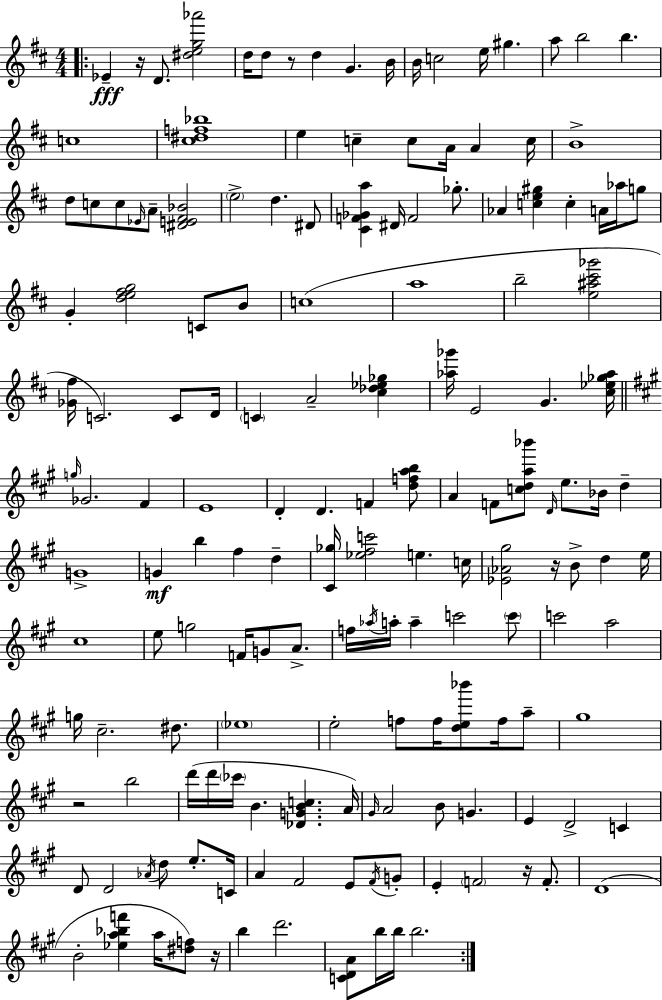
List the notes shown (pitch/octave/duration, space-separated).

Eb4/q R/s D4/e. [D#5,E5,G5,Ab6]/h D5/s D5/e R/e D5/q G4/q. B4/s B4/s C5/h E5/s G#5/q. A5/e B5/h B5/q. C5/w [C#5,D#5,F5,Bb5]/w E5/q C5/q C5/e A4/s A4/q C5/s B4/w D5/e C5/e C5/e {Eb4/s} A4/e [D#4,E4,F#4,Bb4]/h E5/h D5/q. D#4/e [C#4,F4,Gb4,A5]/q D#4/s F4/h Gb5/e. Ab4/q [C5,E5,G#5]/q C5/q A4/s Ab5/s G5/e G4/q [D5,E5,F#5,G5]/h C4/e B4/e C5/w A5/w B5/h [E5,A#5,C#6,Gb6]/h [Gb4,F#5]/s C4/h. C4/e D4/s C4/q A4/h [C#5,Db5,Eb5,Gb5]/q [Ab5,Gb6]/s E4/h G4/q. [C#5,Eb5,Gb5,Ab5]/s {G5/s} Gb4/h. F#4/q E4/w D4/q D4/q. F4/q [D5,F5,A5,B5]/e A4/q F4/e [C5,D5,A5,Bb6]/e {D4/s} E5/e. Bb4/s D5/q G4/w G4/q B5/q F#5/q D5/q [C#4,Gb5]/s [Eb5,F#5,C6]/h E5/q. C5/s [Eb4,Ab4,G#5]/h R/s B4/e D5/q E5/s C#5/w E5/e G5/h F4/s G4/e A4/e. F5/s {Ab5/s} A5/s A5/q C6/h C6/e C6/h A5/h G5/s C#5/h. D#5/e. Eb5/w E5/h F5/e F5/s [D5,E5,Bb6]/e F5/s A5/e G#5/w R/h B5/h D6/s D6/s Cb6/s B4/q. [Db4,G4,B4,C5]/q. A4/s {G#4/s} A4/h B4/e G4/q. E4/q D4/h C4/q D4/e D4/h {Ab4/s} D5/e E5/e. C4/s A4/q F#4/h E4/e {F#4/s} G4/e E4/q F4/h R/s F4/e. D4/w B4/h [Eb5,A5,Bb5,F6]/q A5/s [D#5,F5]/e R/s B5/q D6/h. [C4,D4,A4]/e B5/s B5/s B5/h.